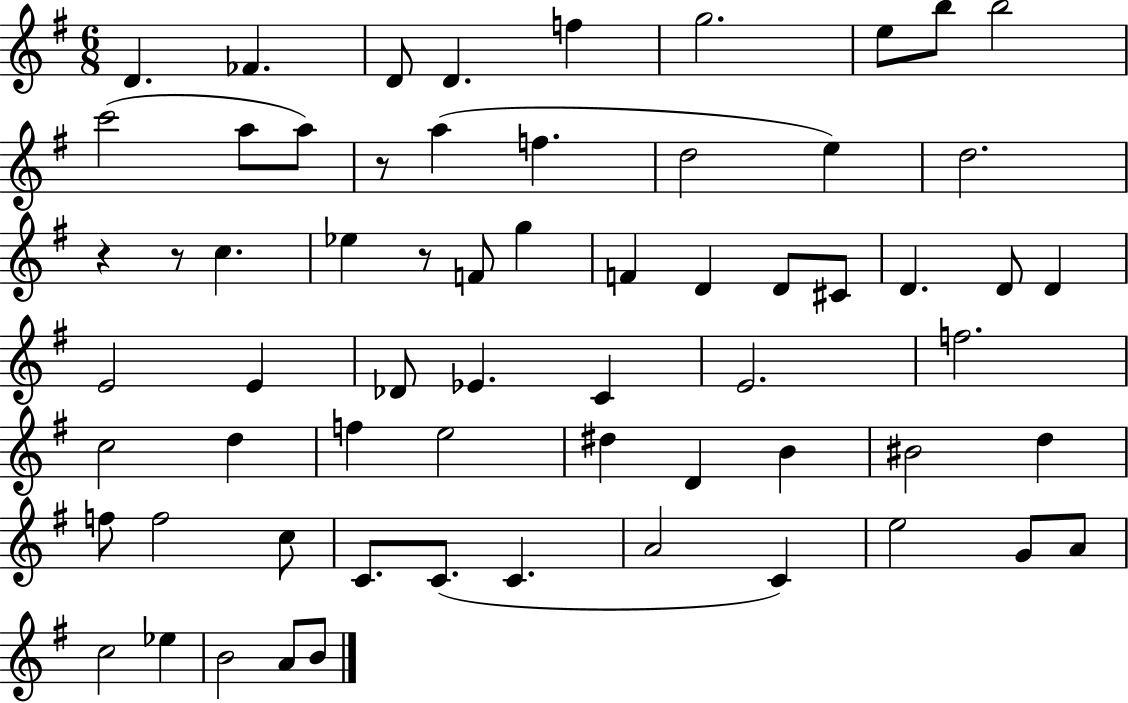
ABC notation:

X:1
T:
M:6/8
L:1/8
K:G
D3 _F3 | D D3 =f2 | g6 | e b b4 |
(c'4 a a) | z (a2 =f3 | d4 e2) | d6 |
z2 z c3 | _e2 z =F g2 | =F2 D2 D ^C | D3 D D2 |
E4 E2 | _D _E3 C2 | E6 | =f6 |
c4 d2 | =f2 e4 | ^d2 =D2 B2 | ^B4 d2 |
=f =f4 c | C3/2 (C3/2 C3 | A4 C2) | e4 G A |
c4 _e2 | B4 A B |]